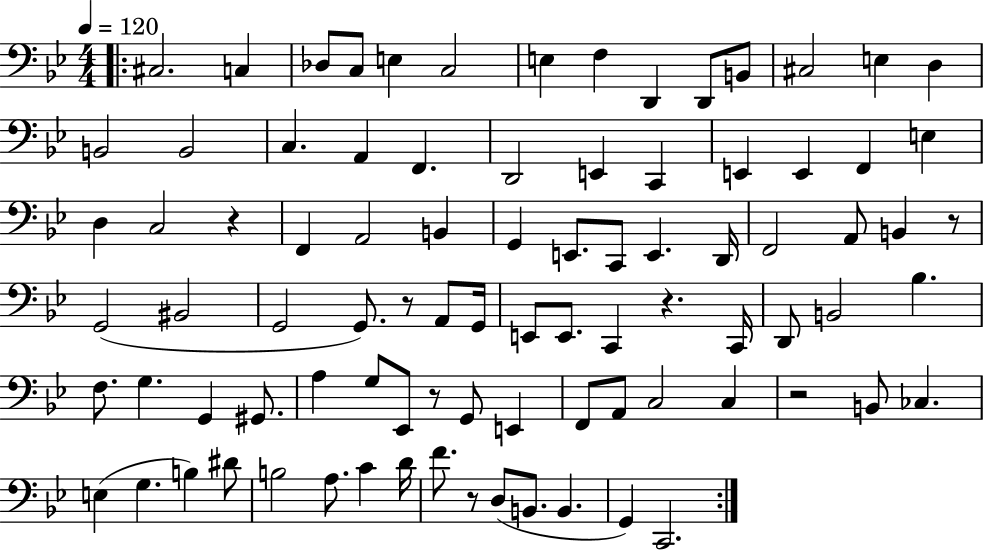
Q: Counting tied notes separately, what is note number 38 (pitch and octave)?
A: A2